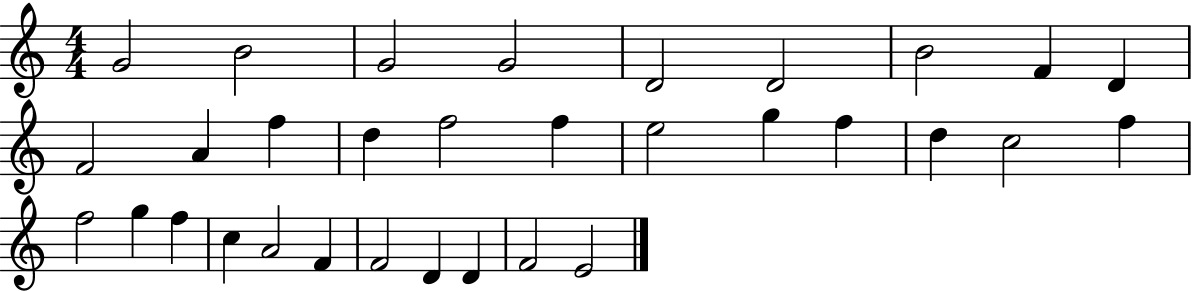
G4/h B4/h G4/h G4/h D4/h D4/h B4/h F4/q D4/q F4/h A4/q F5/q D5/q F5/h F5/q E5/h G5/q F5/q D5/q C5/h F5/q F5/h G5/q F5/q C5/q A4/h F4/q F4/h D4/q D4/q F4/h E4/h